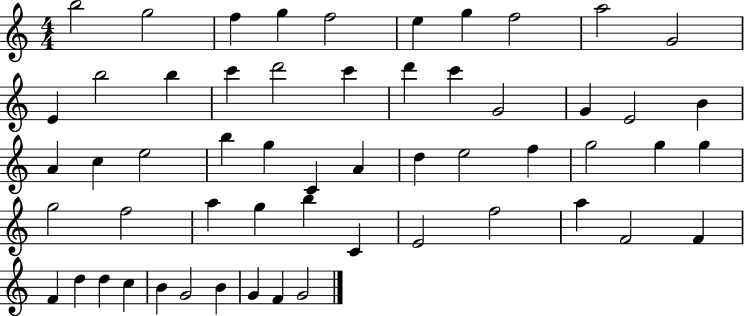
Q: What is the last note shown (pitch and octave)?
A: G4